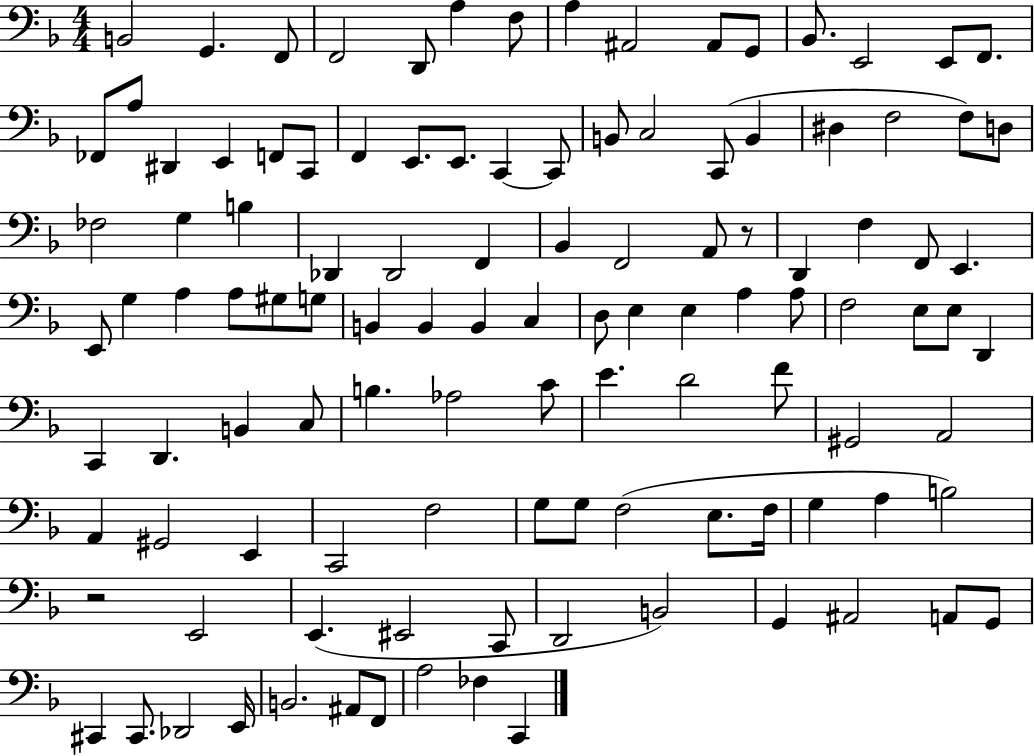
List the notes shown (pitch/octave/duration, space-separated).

B2/h G2/q. F2/e F2/h D2/e A3/q F3/e A3/q A#2/h A#2/e G2/e Bb2/e. E2/h E2/e F2/e. Fb2/e A3/e D#2/q E2/q F2/e C2/e F2/q E2/e. E2/e. C2/q C2/e B2/e C3/h C2/e B2/q D#3/q F3/h F3/e D3/e Fb3/h G3/q B3/q Db2/q Db2/h F2/q Bb2/q F2/h A2/e R/e D2/q F3/q F2/e E2/q. E2/e G3/q A3/q A3/e G#3/e G3/e B2/q B2/q B2/q C3/q D3/e E3/q E3/q A3/q A3/e F3/h E3/e E3/e D2/q C2/q D2/q. B2/q C3/e B3/q. Ab3/h C4/e E4/q. D4/h F4/e G#2/h A2/h A2/q G#2/h E2/q C2/h F3/h G3/e G3/e F3/h E3/e. F3/s G3/q A3/q B3/h R/h E2/h E2/q. E#2/h C2/e D2/h B2/h G2/q A#2/h A2/e G2/e C#2/q C#2/e. Db2/h E2/s B2/h. A#2/e F2/e A3/h Fb3/q C2/q